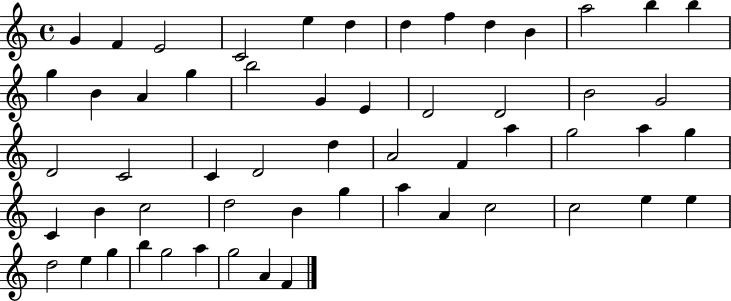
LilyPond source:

{
  \clef treble
  \time 4/4
  \defaultTimeSignature
  \key c \major
  g'4 f'4 e'2 | c'2 e''4 d''4 | d''4 f''4 d''4 b'4 | a''2 b''4 b''4 | \break g''4 b'4 a'4 g''4 | b''2 g'4 e'4 | d'2 d'2 | b'2 g'2 | \break d'2 c'2 | c'4 d'2 d''4 | a'2 f'4 a''4 | g''2 a''4 g''4 | \break c'4 b'4 c''2 | d''2 b'4 g''4 | a''4 a'4 c''2 | c''2 e''4 e''4 | \break d''2 e''4 g''4 | b''4 g''2 a''4 | g''2 a'4 f'4 | \bar "|."
}